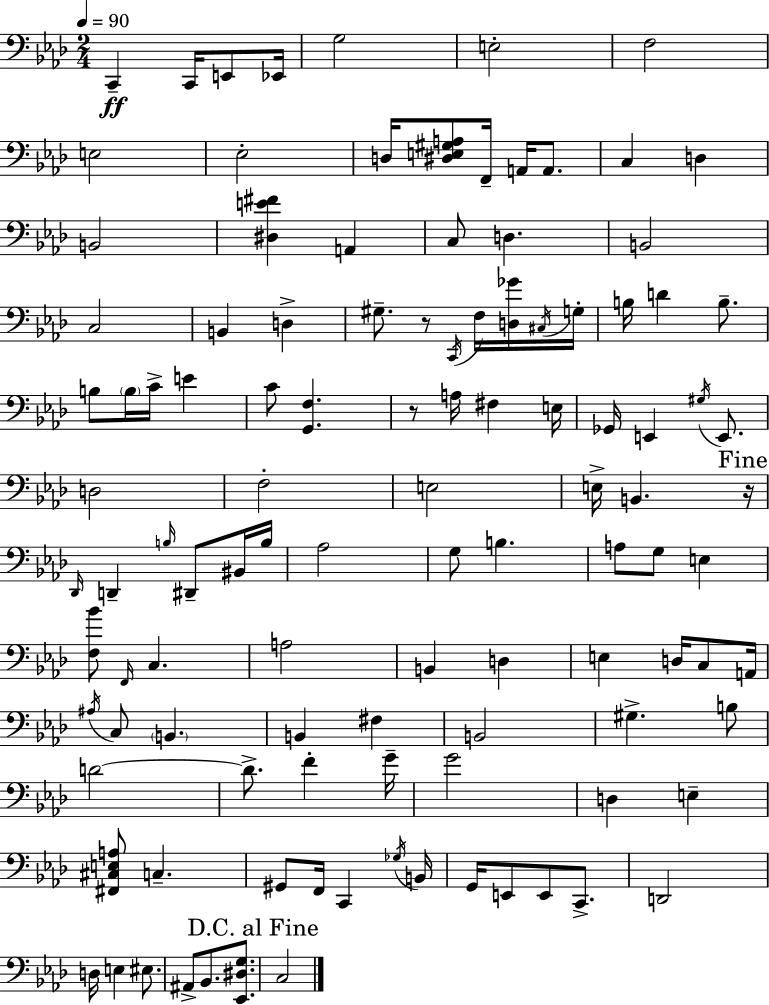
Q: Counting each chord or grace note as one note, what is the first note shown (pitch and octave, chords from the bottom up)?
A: C2